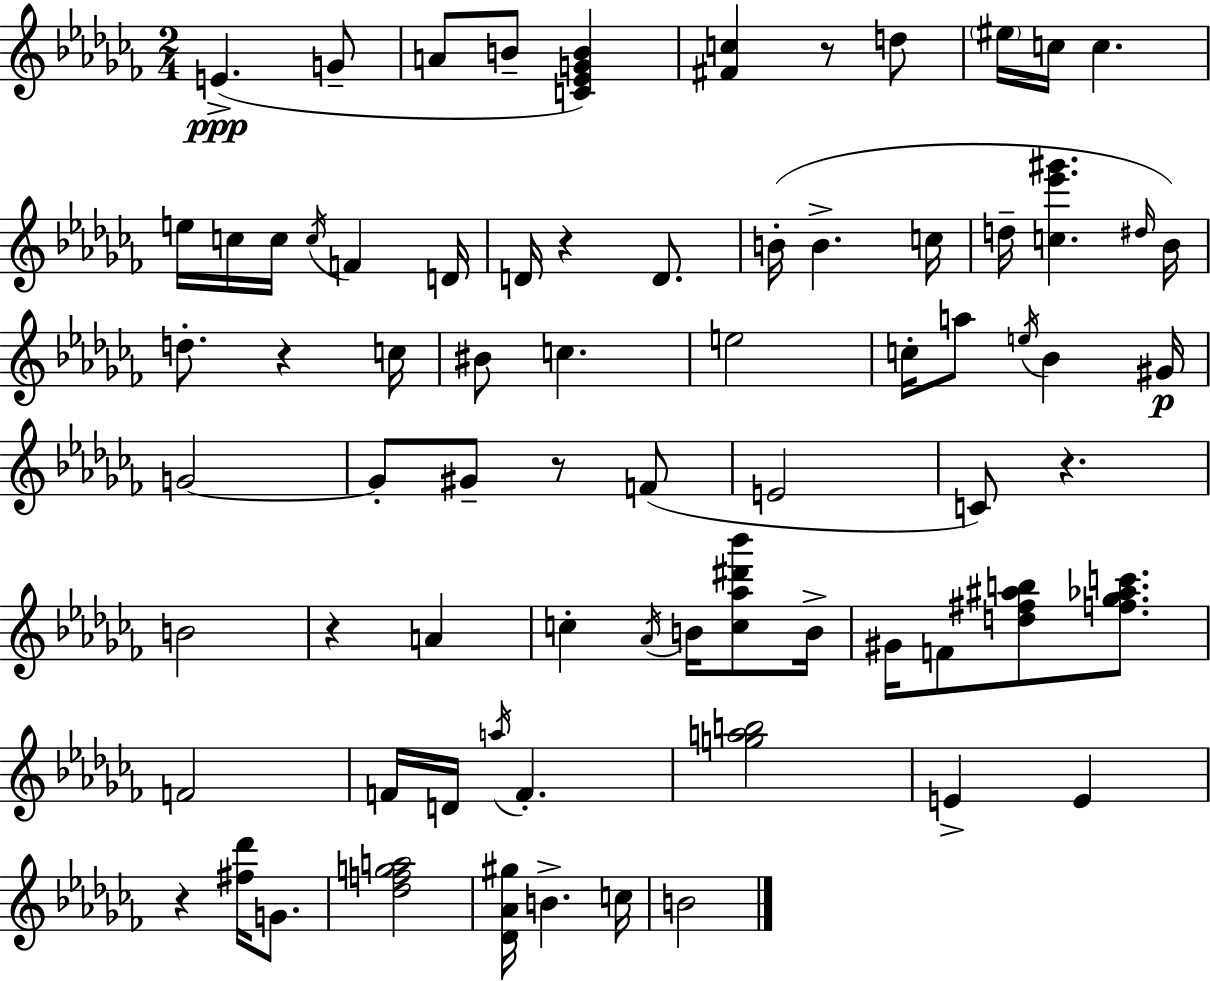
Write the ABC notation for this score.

X:1
T:
M:2/4
L:1/8
K:Abm
(!ppp!!accent!=E3 !tenuto!=G | =A !tenuto!=B [=CE=G=B]2) | [^F=c]2 z =d | ^e/2 =c/2 =c3 |
=e/2 =c/2 =c/2 {/=c/2} =F2 =D/2 | =D/2 z2 =D3/2 | (.=B/2 !accent!=B3 =c/2 | !tenuto!=d/2 [=ce'^g']3 {^d/2} B/2) |
.=d3/2 z2 =c/2 | ^B =c3 | =e4 | .=c/2 =a {/=e/2} B2 !p!^G/2 |
=G4- | .=G !tenuto!^G z (=F | =E4 | =C) z3 |
=B4 | z2 =A2 | .=c2 {/A/2} =B/2 [=ca^d'_b'] !accent!=B/2 | ^G/2 =F [=d^f^a=b] [=f_g_a=c']3/2 |
=F4 | =F/2 =D/2 {/=a/2} .=F3 | [=g=a=b]4 | !accent!=E2 =E2 |
z2 [^fd']/2 =G3/2 | [d=f=g=a]4 | [DA^g]/2 !accent!=B3 =c/2 | =B4 |]